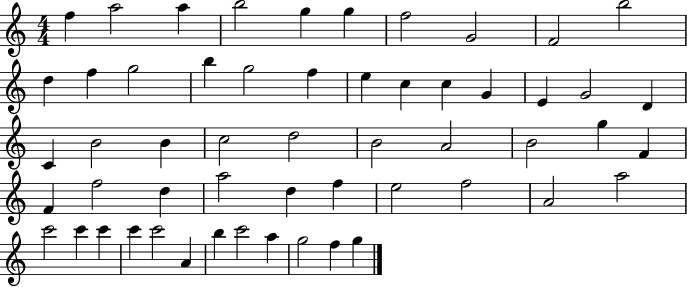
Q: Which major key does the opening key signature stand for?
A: C major